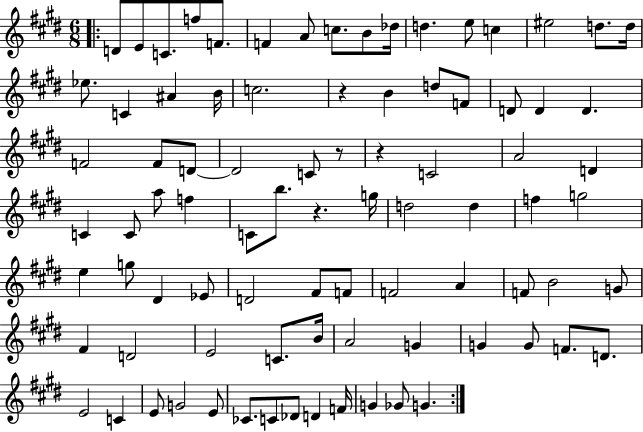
D4/e E4/e C4/e. F5/e F4/e. F4/q A4/e C5/e. B4/e Db5/s D5/q. E5/e C5/q E#5/h D5/e. D5/s Eb5/e. C4/q A#4/q B4/s C5/h. R/q B4/q D5/e F4/e D4/e D4/q D4/q. F4/h F4/e D4/e D4/h C4/e R/e R/q C4/h A4/h D4/q C4/q C4/e A5/e F5/q C4/e B5/e. R/q. G5/s D5/h D5/q F5/q G5/h E5/q G5/e D#4/q Eb4/e D4/h F#4/e F4/e F4/h A4/q F4/e B4/h G4/e F#4/q D4/h E4/h C4/e. B4/s A4/h G4/q G4/q G4/e F4/e. D4/e. E4/h C4/q E4/e G4/h E4/e Cb4/e. C4/e Db4/e D4/q F4/s G4/q Gb4/e G4/q.